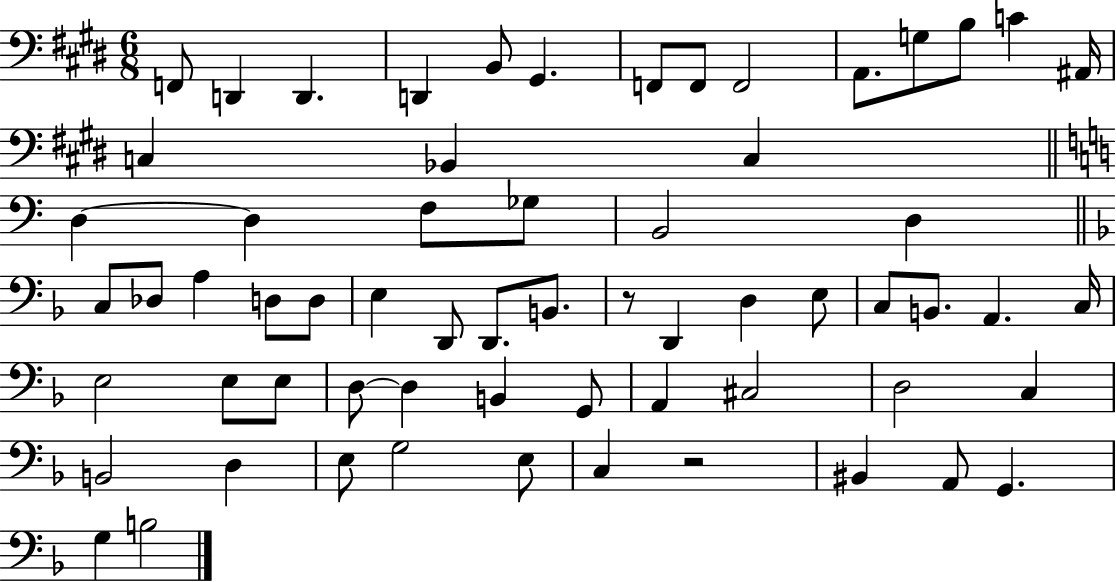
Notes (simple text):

F2/e D2/q D2/q. D2/q B2/e G#2/q. F2/e F2/e F2/h A2/e. G3/e B3/e C4/q A#2/s C3/q Bb2/q C3/q D3/q D3/q F3/e Gb3/e B2/h D3/q C3/e Db3/e A3/q D3/e D3/e E3/q D2/e D2/e. B2/e. R/e D2/q D3/q E3/e C3/e B2/e. A2/q. C3/s E3/h E3/e E3/e D3/e D3/q B2/q G2/e A2/q C#3/h D3/h C3/q B2/h D3/q E3/e G3/h E3/e C3/q R/h B#2/q A2/e G2/q. G3/q B3/h